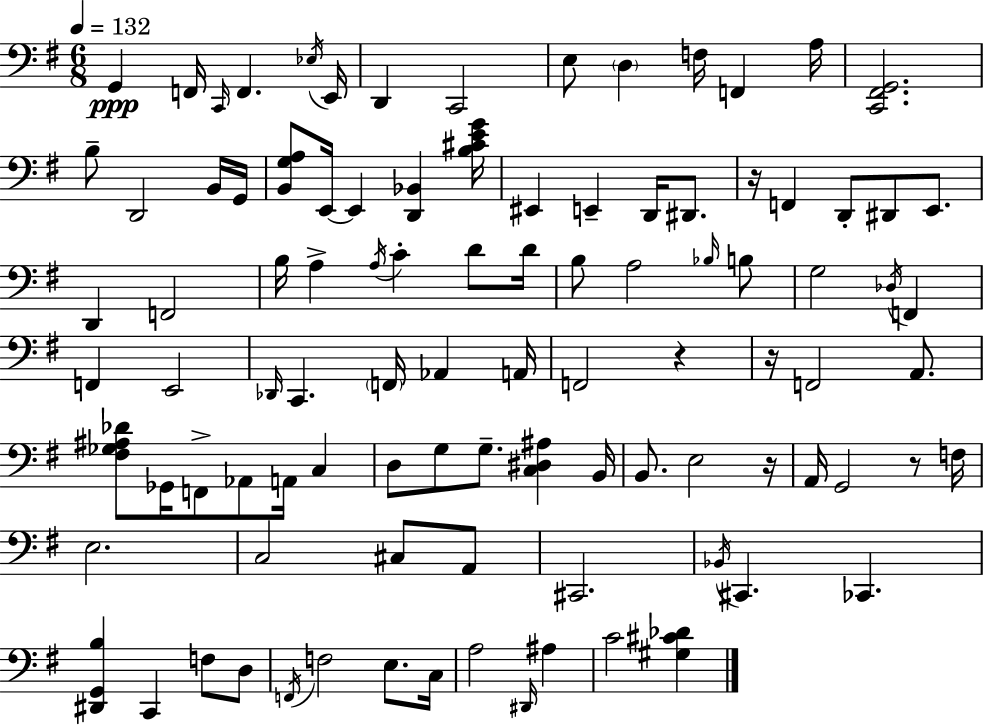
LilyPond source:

{
  \clef bass
  \numericTimeSignature
  \time 6/8
  \key g \major
  \tempo 4 = 132
  g,4\ppp f,16 \grace { c,16 } f,4. \acciaccatura { ees16 } e,16 | d,4 c,2 | e8 \parenthesize d4 f16 f,4 a16 | <c, fis, g,>2. | \break b8-- d,2 b,16 g,16 | <b, g a>8 e,16~ e,4 <d, bes,>4 <b cis' e' g'>16 | eis,4 e,4-- d,16 dis,8. | r16 f,4 d,8-. dis,8 e,8. | \break d,4 f,2 | b16 a4-> \acciaccatura { a16 } c'4-. d'8 d'16 | b8 a2 \grace { bes16 } b8 | g2 \acciaccatura { des16 } f,4 | \break f,4 e,2 | \grace { des,16 } c,4. \parenthesize f,16 aes,4 a,16 | f,2 r4 | r16 f,2 a,8. | \break <fis ges ais des'>8 ges,16 f,8-> aes,8 a,16 c4 | d8 g8 g8.-- <c dis ais>4 b,16 | b,8. e2 r16 | a,16 g,2 r8 f16 | \break e2. | c2 cis8 a,8 | cis,2. | \acciaccatura { bes,16 } cis,4. ces,4. | \break <dis, g, b>4 c,4 f8 d8 | \acciaccatura { f,16 } f2 e8. c16 | a2 \grace { dis,16 } ais4 | c'2 <gis cis' des'>4 | \break \bar "|."
}